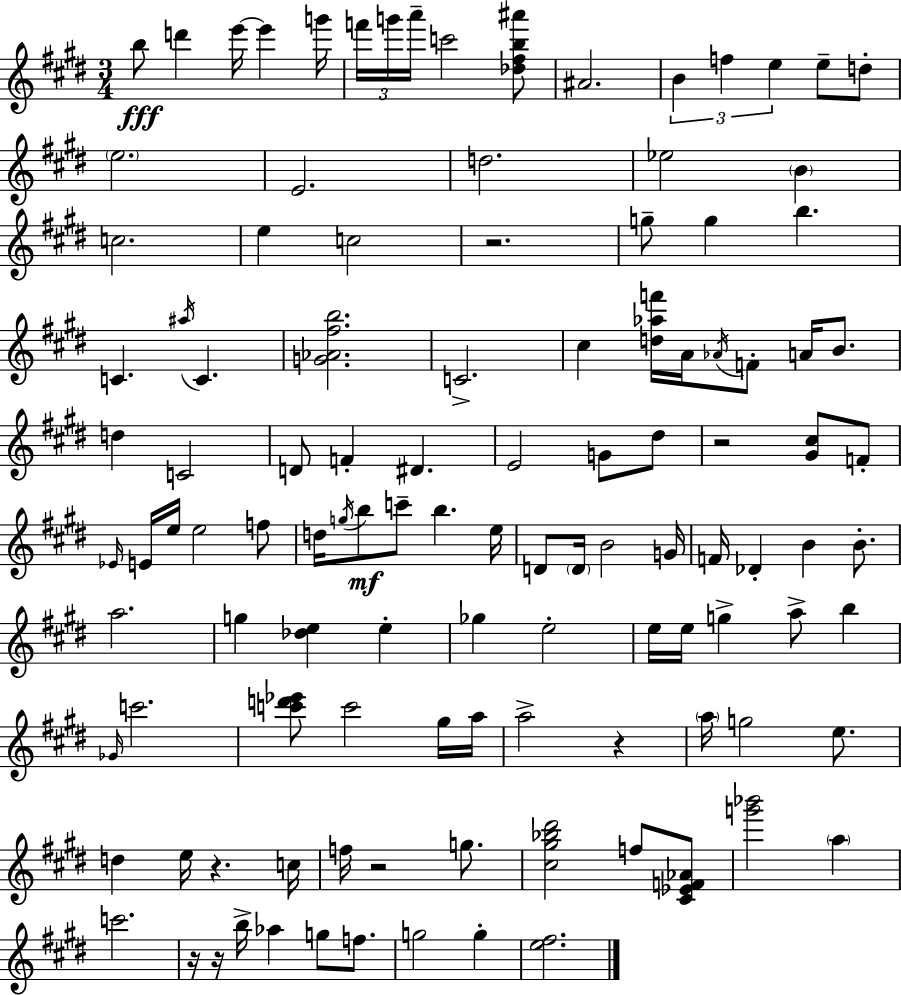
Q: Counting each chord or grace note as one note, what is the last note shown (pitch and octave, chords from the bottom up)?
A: [E5,F#5]